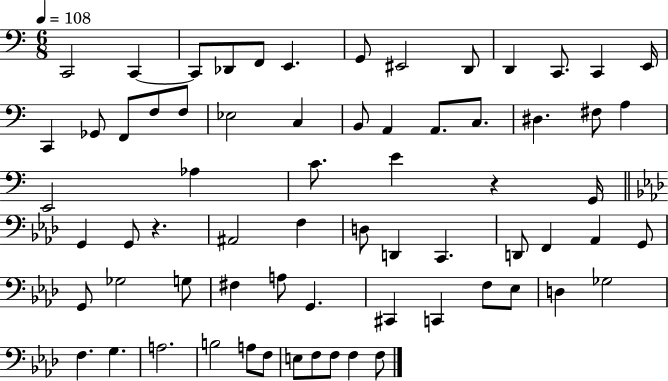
{
  \clef bass
  \numericTimeSignature
  \time 6/8
  \key c \major
  \tempo 4 = 108
  c,2 c,4~ | c,8 des,8 f,8 e,4. | g,8 eis,2 d,8 | d,4 c,8. c,4 e,16 | \break c,4 ges,8 f,8 f8 f8 | ees2 c4 | b,8 a,4 a,8. c8. | dis4. fis8 a4 | \break e,2 aes4 | c'8. e'4 r4 g,16 | \bar "||" \break \key aes \major g,4 g,8 r4. | ais,2 f4 | d8 d,4 c,4. | d,8 f,4 aes,4 g,8 | \break g,8 ges2 g8 | fis4 a8 g,4. | cis,4 c,4 f8 ees8 | d4 ges2 | \break f4. g4. | a2. | b2 a8 f8 | e8 f8 f8 f4 f8 | \break \bar "|."
}